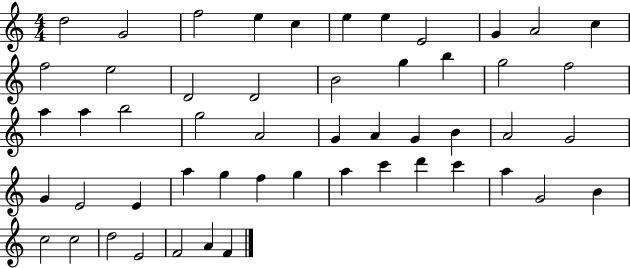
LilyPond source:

{
  \clef treble
  \numericTimeSignature
  \time 4/4
  \key c \major
  d''2 g'2 | f''2 e''4 c''4 | e''4 e''4 e'2 | g'4 a'2 c''4 | \break f''2 e''2 | d'2 d'2 | b'2 g''4 b''4 | g''2 f''2 | \break a''4 a''4 b''2 | g''2 a'2 | g'4 a'4 g'4 b'4 | a'2 g'2 | \break g'4 e'2 e'4 | a''4 g''4 f''4 g''4 | a''4 c'''4 d'''4 c'''4 | a''4 g'2 b'4 | \break c''2 c''2 | d''2 e'2 | f'2 a'4 f'4 | \bar "|."
}